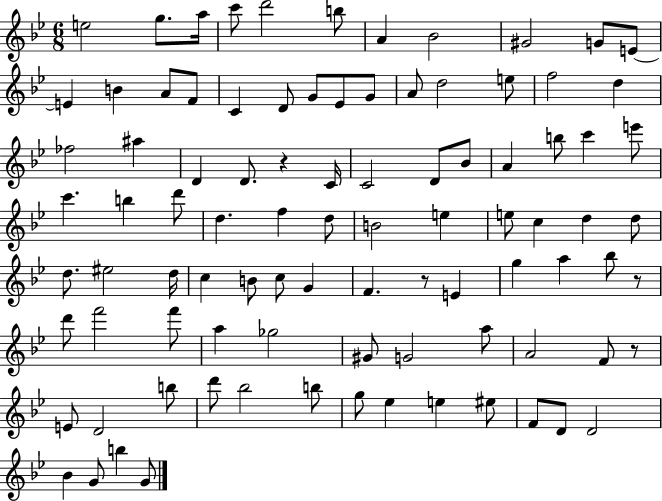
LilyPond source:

{
  \clef treble
  \numericTimeSignature
  \time 6/8
  \key bes \major
  e''2 g''8. a''16 | c'''8 d'''2 b''8 | a'4 bes'2 | gis'2 g'8 e'8~ | \break e'4 b'4 a'8 f'8 | c'4 d'8 g'8 ees'8 g'8 | a'8 d''2 e''8 | f''2 d''4 | \break fes''2 ais''4 | d'4 d'8. r4 c'16 | c'2 d'8 bes'8 | a'4 b''8 c'''4 e'''8 | \break c'''4. b''4 d'''8 | d''4. f''4 d''8 | b'2 e''4 | e''8 c''4 d''4 d''8 | \break d''8. eis''2 d''16 | c''4 b'8 c''8 g'4 | f'4. r8 e'4 | g''4 a''4 bes''8 r8 | \break d'''8 f'''2 f'''8 | a''4 ges''2 | gis'8 g'2 a''8 | a'2 f'8 r8 | \break e'8 d'2 b''8 | d'''8 bes''2 b''8 | g''8 ees''4 e''4 eis''8 | f'8 d'8 d'2 | \break bes'4 g'8 b''4 g'8 | \bar "|."
}